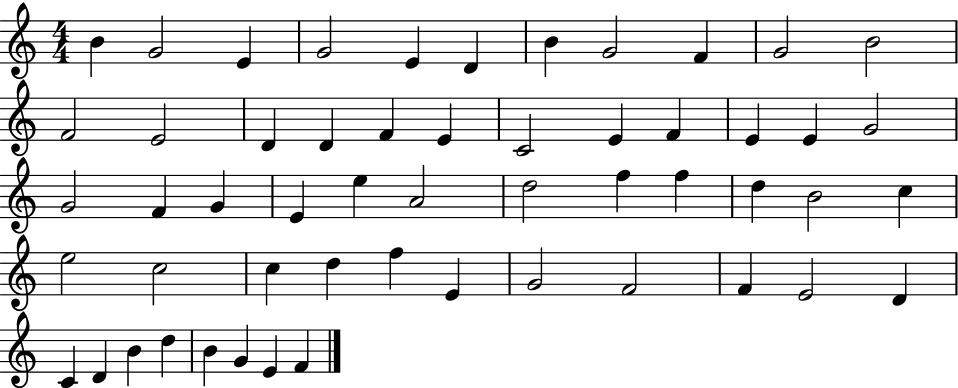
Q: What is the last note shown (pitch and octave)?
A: F4